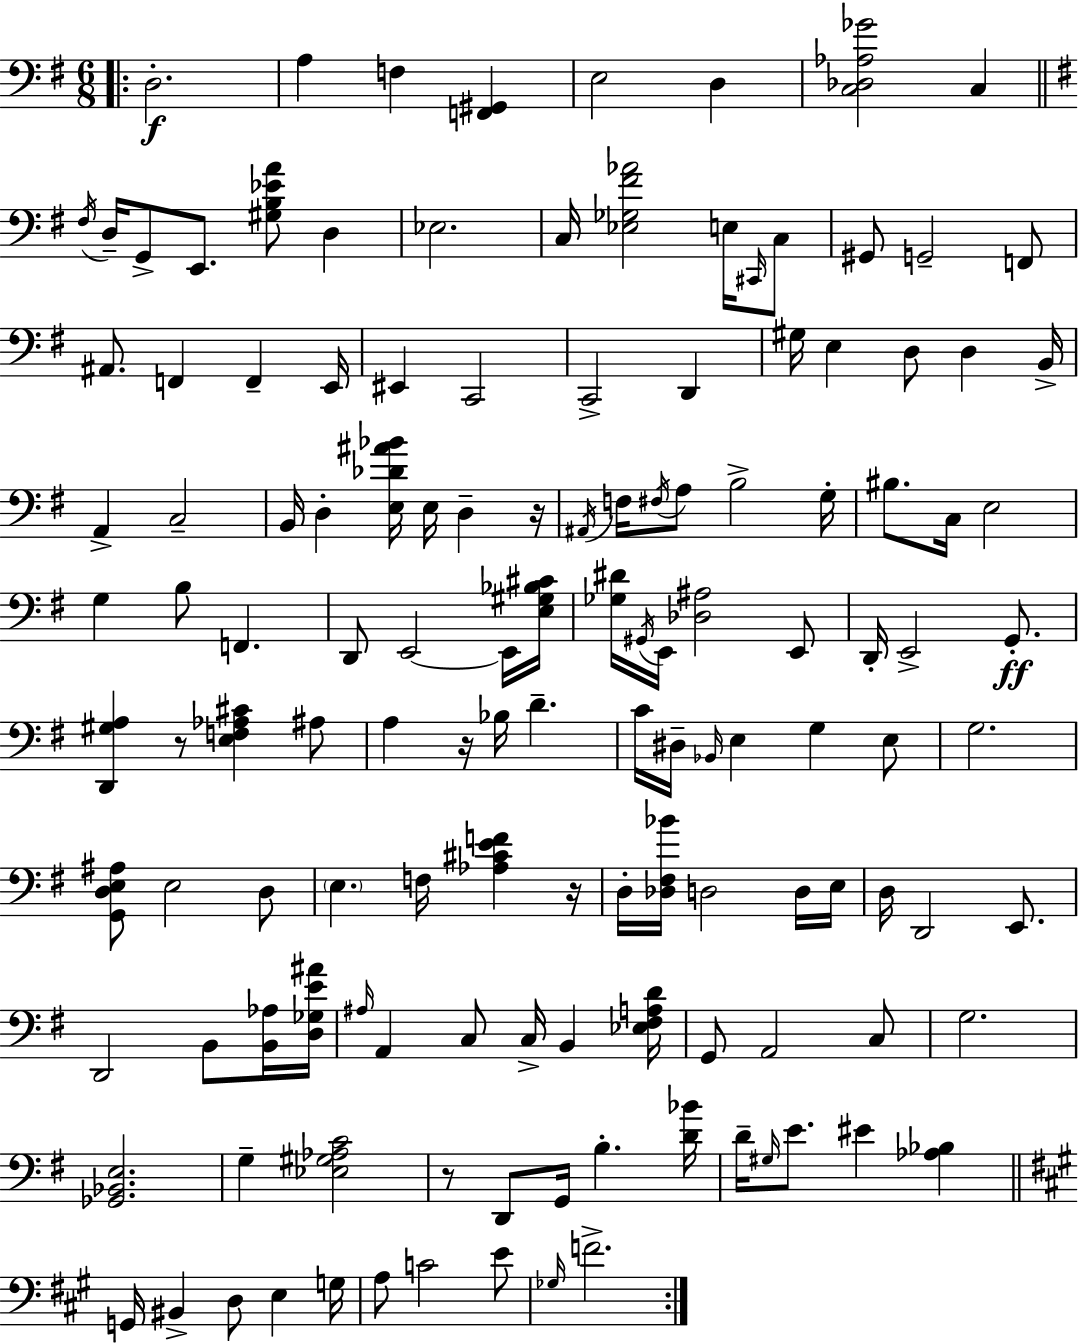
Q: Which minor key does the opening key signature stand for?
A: E minor